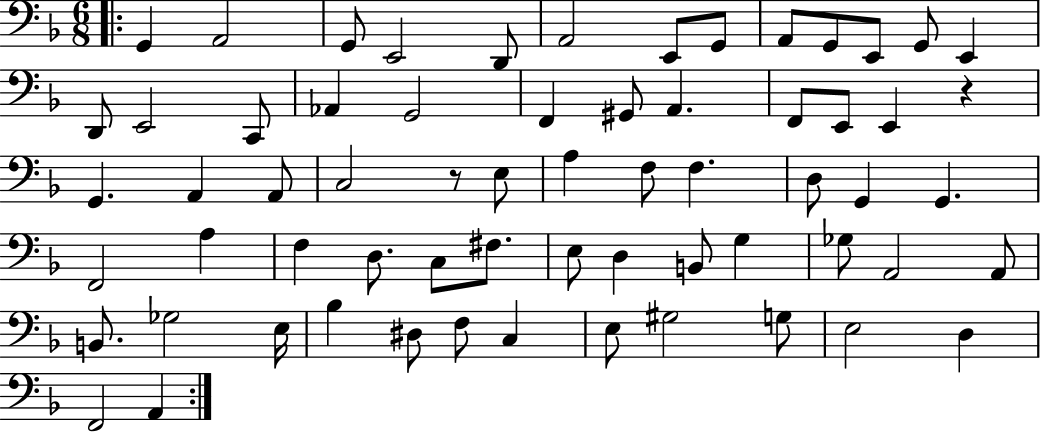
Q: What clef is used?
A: bass